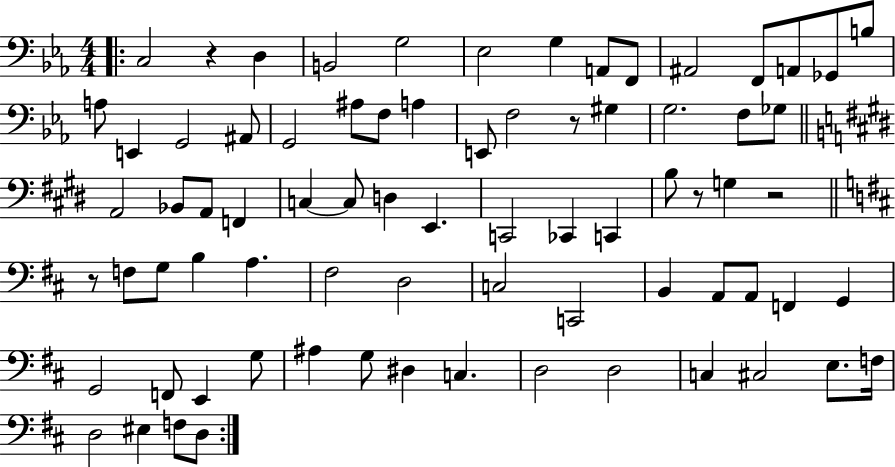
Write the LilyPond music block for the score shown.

{
  \clef bass
  \numericTimeSignature
  \time 4/4
  \key ees \major
  \repeat volta 2 { \bar ".|:" c2 r4 d4 | b,2 g2 | ees2 g4 a,8 f,8 | ais,2 f,8 a,8 ges,8 b8 | \break a8 e,4 g,2 ais,8 | g,2 ais8 f8 a4 | e,8 f2 r8 gis4 | g2. f8 ges8 | \break \bar "||" \break \key e \major a,2 bes,8 a,8 f,4 | c4~ c8 d4 e,4. | c,2 ces,4 c,4 | b8 r8 g4 r2 | \break \bar "||" \break \key b \minor r8 f8 g8 b4 a4. | fis2 d2 | c2 c,2 | b,4 a,8 a,8 f,4 g,4 | \break g,2 f,8 e,4 g8 | ais4 g8 dis4 c4. | d2 d2 | c4 cis2 e8. f16 | \break d2 eis4 f8 d8 | }
}